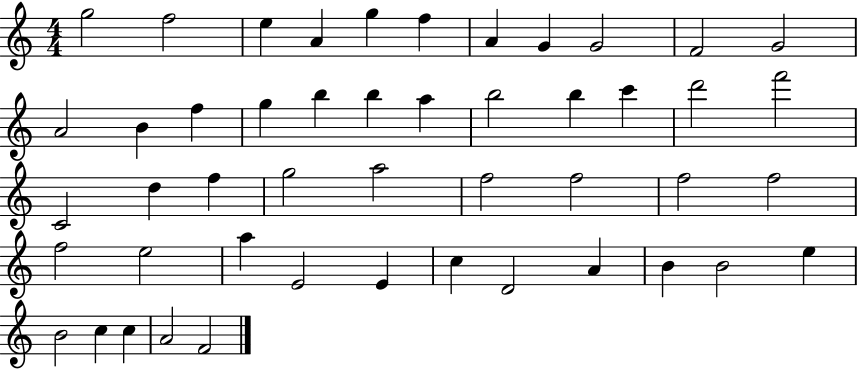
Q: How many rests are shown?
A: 0